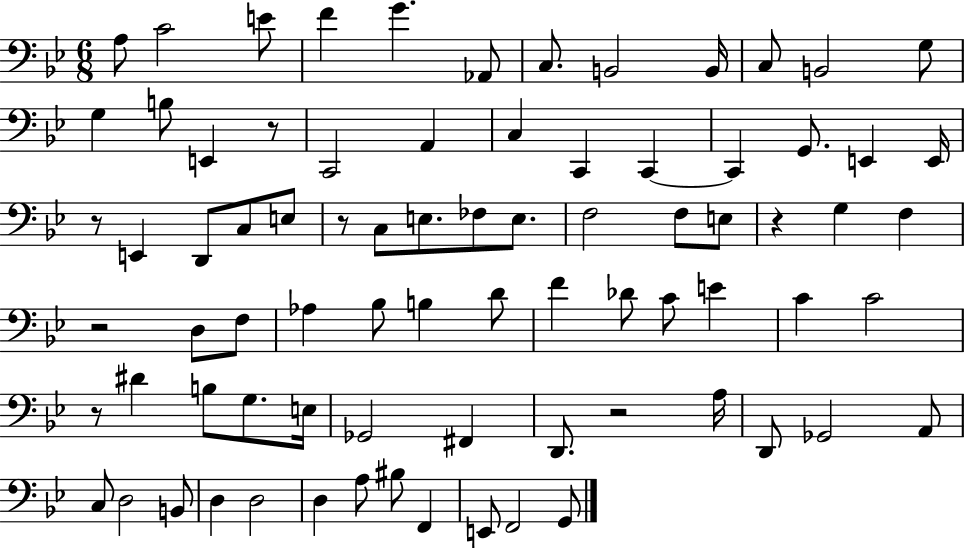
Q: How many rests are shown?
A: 7